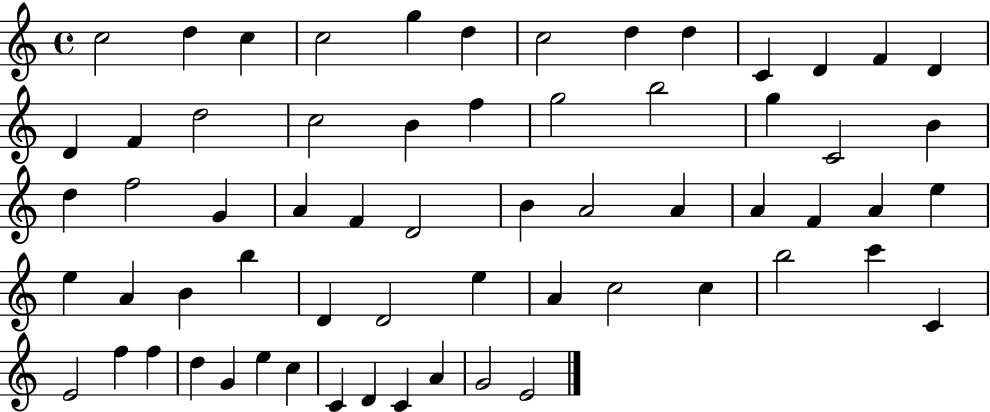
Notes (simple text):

C5/h D5/q C5/q C5/h G5/q D5/q C5/h D5/q D5/q C4/q D4/q F4/q D4/q D4/q F4/q D5/h C5/h B4/q F5/q G5/h B5/h G5/q C4/h B4/q D5/q F5/h G4/q A4/q F4/q D4/h B4/q A4/h A4/q A4/q F4/q A4/q E5/q E5/q A4/q B4/q B5/q D4/q D4/h E5/q A4/q C5/h C5/q B5/h C6/q C4/q E4/h F5/q F5/q D5/q G4/q E5/q C5/q C4/q D4/q C4/q A4/q G4/h E4/h